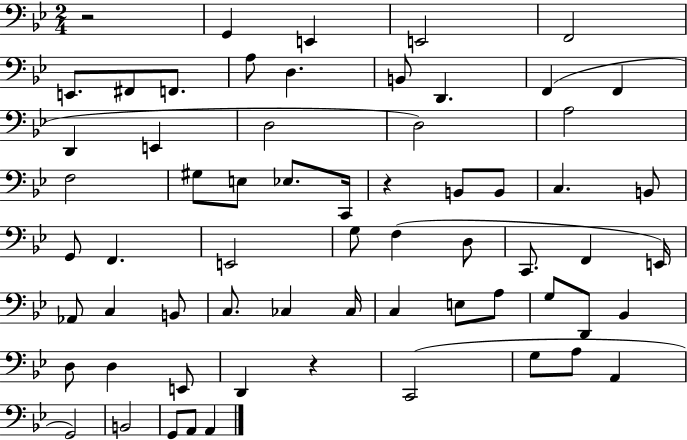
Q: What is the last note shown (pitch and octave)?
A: A2